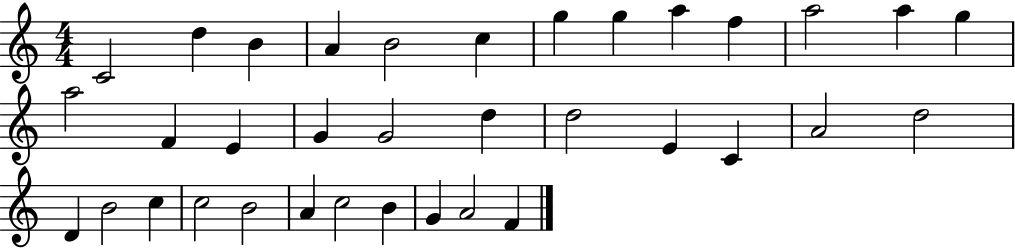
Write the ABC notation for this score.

X:1
T:
M:4/4
L:1/8
K:C
C4 d2 B2 | A2 B4 c2 | g2 g2 a2 f2 | a4 a2 g2 |
a4 F2 E2 | G2 G4 d2 | d4 E2 C2 | A4 d4 |
D2 B4 c2 | c4 B4 | A2 c4 B2 | G2 A4 F2 |]